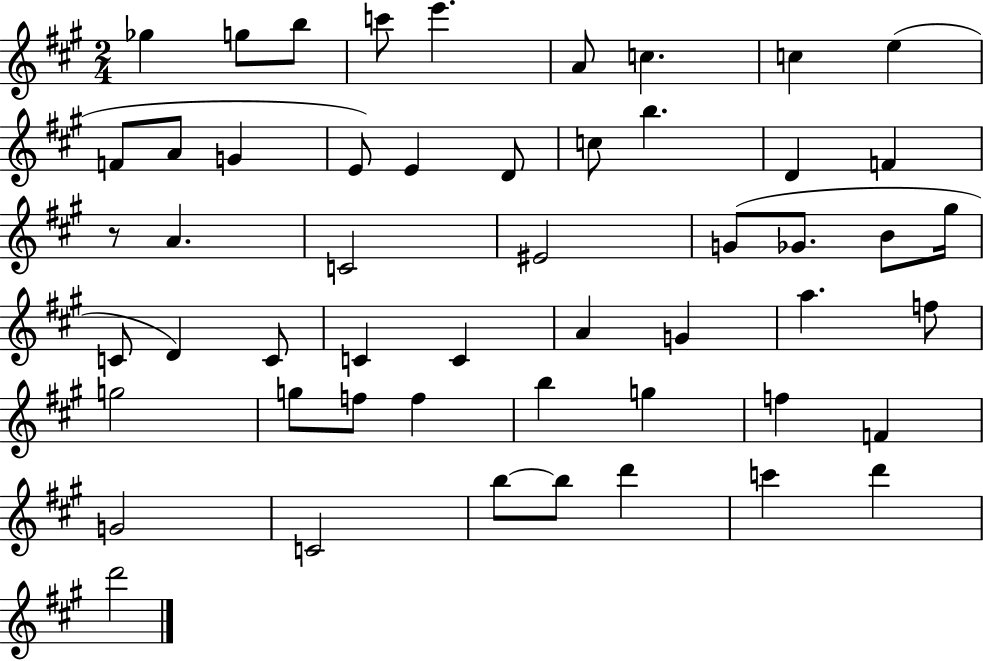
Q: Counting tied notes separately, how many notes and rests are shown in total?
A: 52